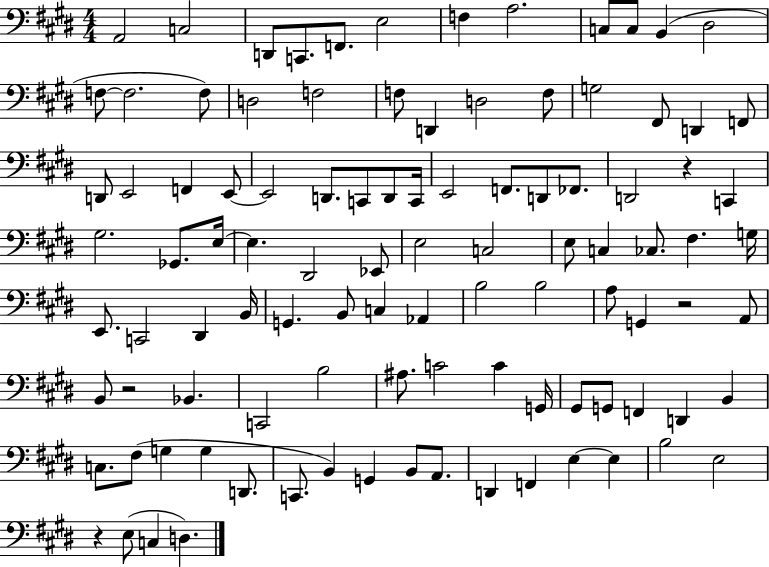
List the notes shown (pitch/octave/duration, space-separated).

A2/h C3/h D2/e C2/e. F2/e. E3/h F3/q A3/h. C3/e C3/e B2/q D#3/h F3/e F3/h. F3/e D3/h F3/h F3/e D2/q D3/h F3/e G3/h F#2/e D2/q F2/e D2/e E2/h F2/q E2/e E2/h D2/e. C2/e D2/e C2/s E2/h F2/e. D2/e Fb2/e. D2/h R/q C2/q G#3/h. Gb2/e. E3/s E3/q. D#2/h Eb2/e E3/h C3/h E3/e C3/q Cb3/e. F#3/q. G3/s E2/e. C2/h D#2/q B2/s G2/q. B2/e C3/q Ab2/q B3/h B3/h A3/e G2/q R/h A2/e B2/e R/h Bb2/q. C2/h B3/h A#3/e. C4/h C4/q G2/s G#2/e G2/e F2/q D2/q B2/q C3/e. F#3/e G3/q G3/q D2/e. C2/e. B2/q G2/q B2/e A2/e. D2/q F2/q E3/q E3/q B3/h E3/h R/q E3/e C3/q D3/q.